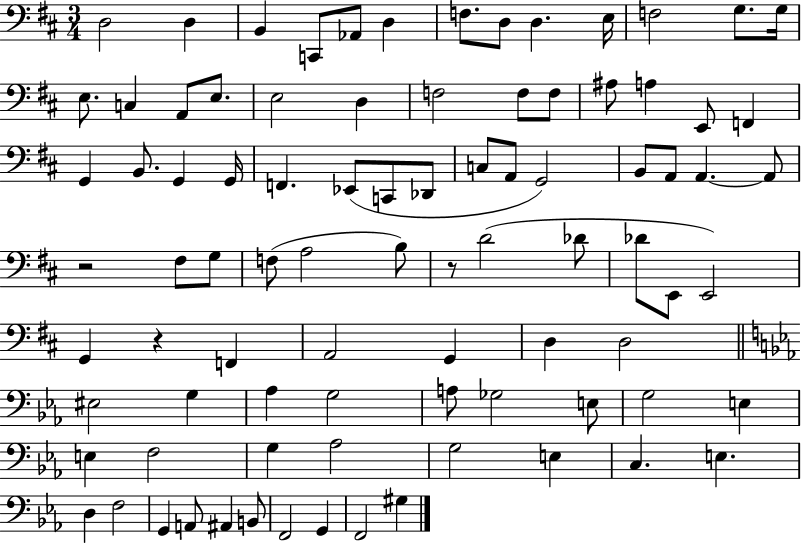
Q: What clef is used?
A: bass